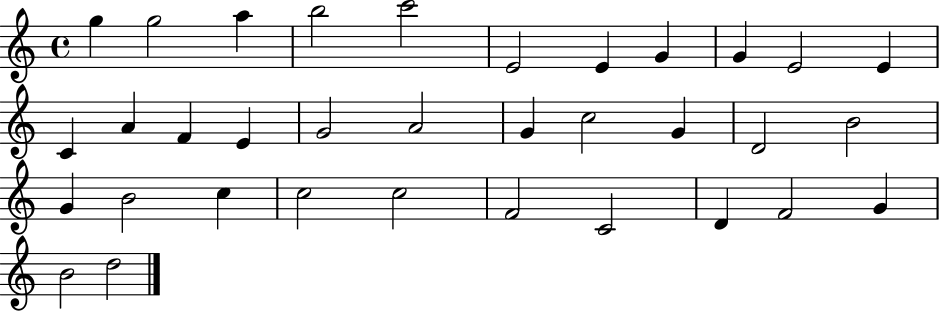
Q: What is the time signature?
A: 4/4